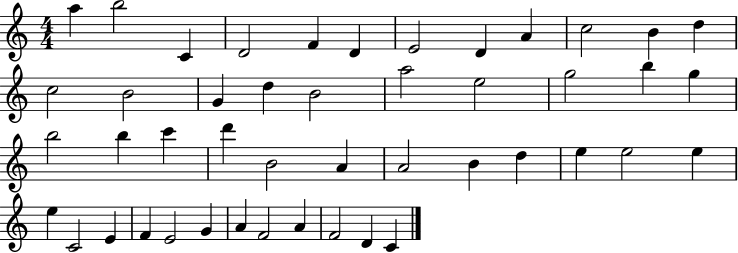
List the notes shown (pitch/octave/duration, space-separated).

A5/q B5/h C4/q D4/h F4/q D4/q E4/h D4/q A4/q C5/h B4/q D5/q C5/h B4/h G4/q D5/q B4/h A5/h E5/h G5/h B5/q G5/q B5/h B5/q C6/q D6/q B4/h A4/q A4/h B4/q D5/q E5/q E5/h E5/q E5/q C4/h E4/q F4/q E4/h G4/q A4/q F4/h A4/q F4/h D4/q C4/q